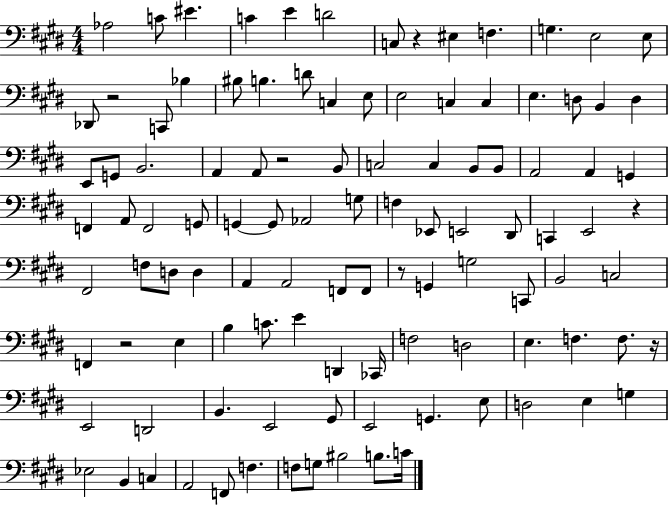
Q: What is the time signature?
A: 4/4